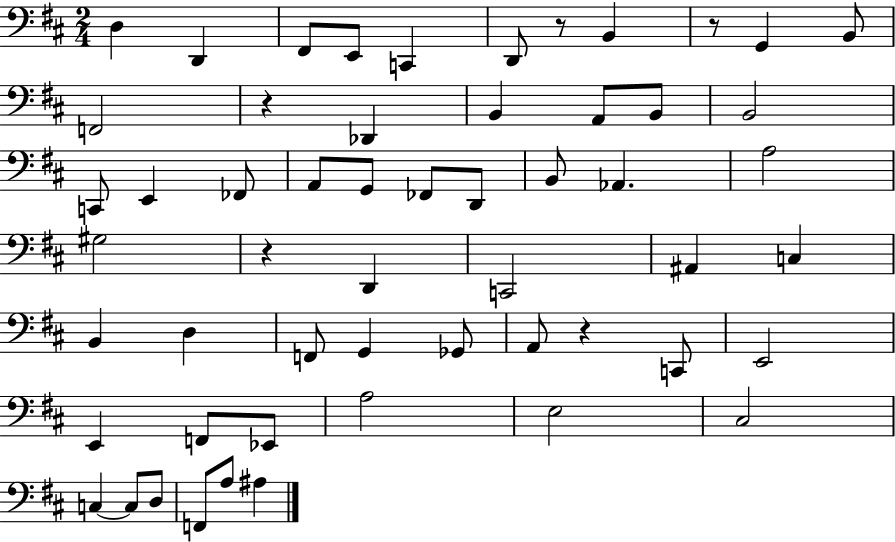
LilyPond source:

{
  \clef bass
  \numericTimeSignature
  \time 2/4
  \key d \major
  d4 d,4 | fis,8 e,8 c,4 | d,8 r8 b,4 | r8 g,4 b,8 | \break f,2 | r4 des,4 | b,4 a,8 b,8 | b,2 | \break c,8 e,4 fes,8 | a,8 g,8 fes,8 d,8 | b,8 aes,4. | a2 | \break gis2 | r4 d,4 | c,2 | ais,4 c4 | \break b,4 d4 | f,8 g,4 ges,8 | a,8 r4 c,8 | e,2 | \break e,4 f,8 ees,8 | a2 | e2 | cis2 | \break c4~ c8 d8 | f,8 a8 ais4 | \bar "|."
}